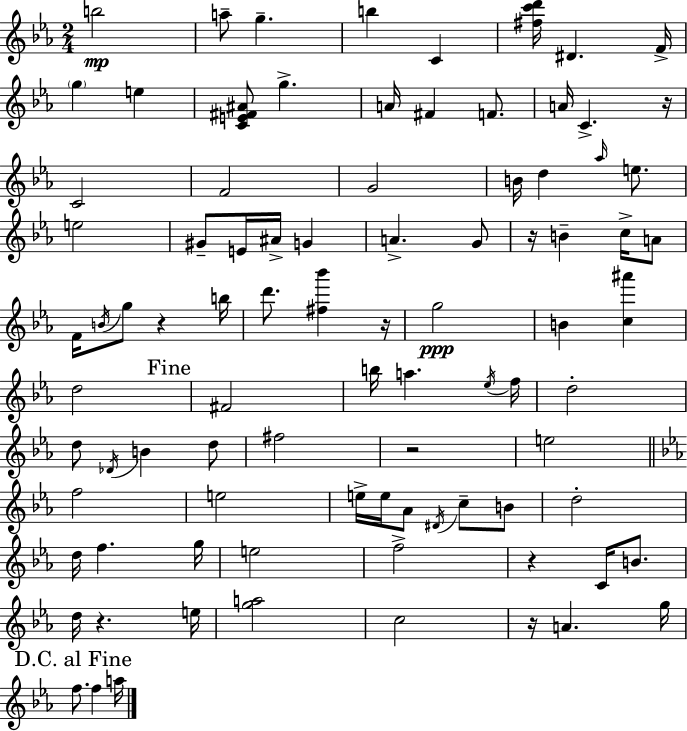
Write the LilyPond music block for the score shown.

{
  \clef treble
  \numericTimeSignature
  \time 2/4
  \key ees \major
  b''2\mp | a''8-- g''4.-- | b''4 c'4 | <fis'' c''' d'''>16 dis'4. f'16-> | \break \parenthesize g''4 e''4 | <c' e' fis' ais'>8 g''4.-> | a'16 fis'4 f'8. | a'16 c'4.-> r16 | \break c'2 | f'2 | g'2 | b'16 d''4 \grace { aes''16 } e''8. | \break e''2 | gis'8-- e'16 ais'16-> g'4 | a'4.-> g'8 | r16 b'4-- c''16-> a'8 | \break f'16 \acciaccatura { b'16 } g''8 r4 b''16 | d'''8. <fis'' bes'''>4 r16 | g''2\ppp | b'4 <c'' ais'''>4 | \break d''2 | \once \override Score.RehearsalMark.break-visibility = #begin-of-line-invisible \once \override Score.RehearsalMark.self-alignment-X = #RIGHT \mark "Fine" fis'2 | b''16 a''4. \acciaccatura { ees''16 } f''16 | d''2-. | \break d''8 \acciaccatura { des'16 } b'4 d''8 | fis''2 | r2 | e''2 | \break \bar "||" \break \key c \minor f''2 | e''2 | e''16-> e''16 aes'8 \acciaccatura { dis'16 } c''8-- b'8 | d''2-. | \break d''16 f''4. g''16 | e''2 | f''2-> | r4 c'16 b'8. | \break d''16 r4. e''16 | <g'' a''>2 | c''2 | r16 a'4. g''16 | \break f''8. f''4 a''16 | \once \override Score.RehearsalMark.break-visibility = #begin-of-line-invisible \once \override Score.RehearsalMark.self-alignment-X = #RIGHT \mark "D.C. al Fine" \bar "|."
}